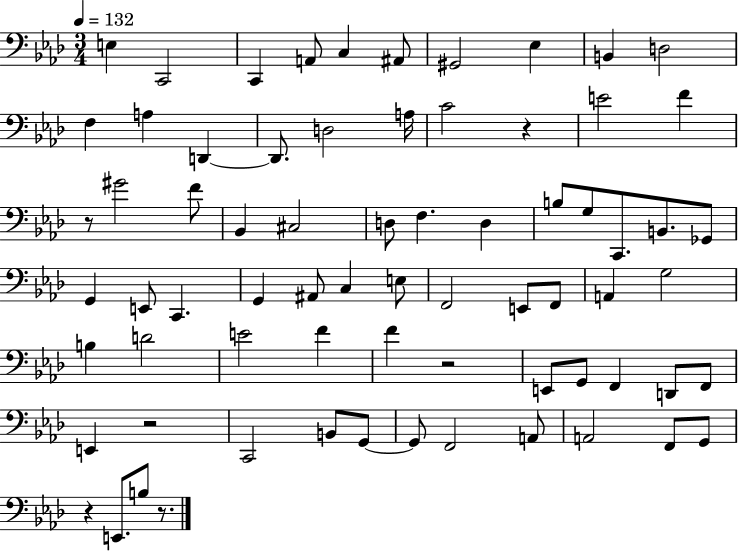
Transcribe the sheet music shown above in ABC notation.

X:1
T:
M:3/4
L:1/8
Q:1/4=132
K:Ab clef=bass
=E,2 C,,4 | C,,2 =A,, C,2 ^A,, | ^G,,4 E,2 | =B,,2 =D,4 |
F,2 =A,2 =D,,2- | =D,,3/2 =D,4 =A,/2 | C4 z2 | =E4 F2 |
z ^G4 F | B,,2 ^C,4 | =D, F,3 =D,2 | =B, G, C,,3/2 =B,,3/2 _G,, |
G,,2 =E,, C,,3 | G,,2 ^A,, C,2 =E, | F,,4 =E,, F,, | =A,,2 G,4 |
=B,2 =D4 | =E4 F2 | F2 z4 | =E,, G,, F,,2 =D,, F,, |
=E,,2 z4 | C,,4 =B,, G,,- | G,, F,,4 =A,, | =A,,4 F,, G,, |
z2 =E,,3/2 =B, z3/2 |]